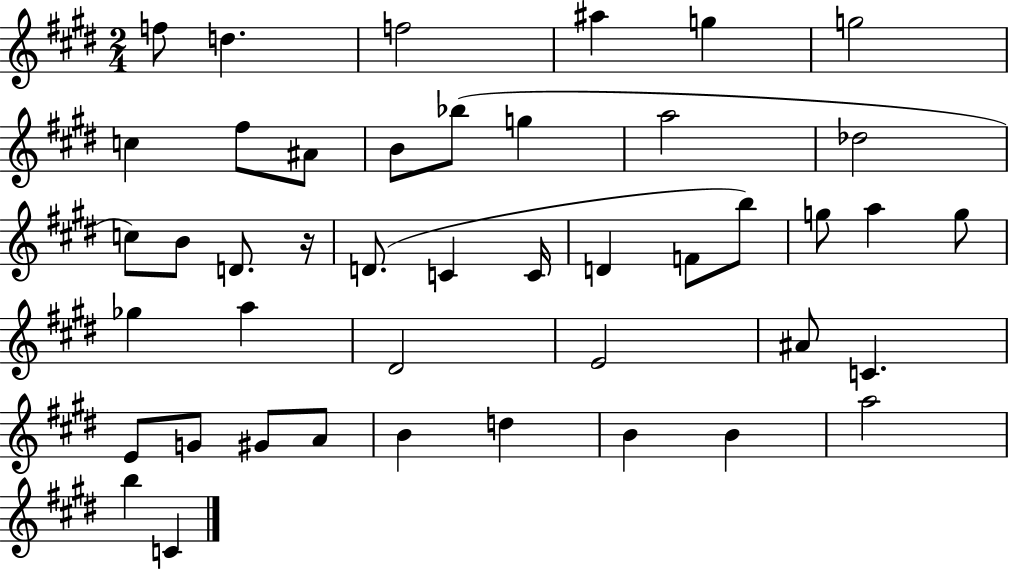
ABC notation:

X:1
T:
M:2/4
L:1/8
K:E
=f =d3 | =f4 | ^a2 =g2 | =g4 |
=c2 f ^A | B (_b =g2 | a4 | _d4 |
=c) B =D3/2 z/2 | (=D3/2 =C2 =C/2 | =D2 =F b) | =g a2 =g |
_g2 a2 | D4 | E4 | ^A =C3 |
E =G ^G A | B2 =d2 | B2 B2 | a4 |
b2 =C2 |]